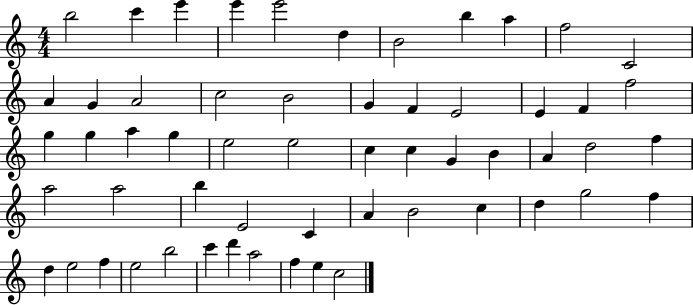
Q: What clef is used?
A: treble